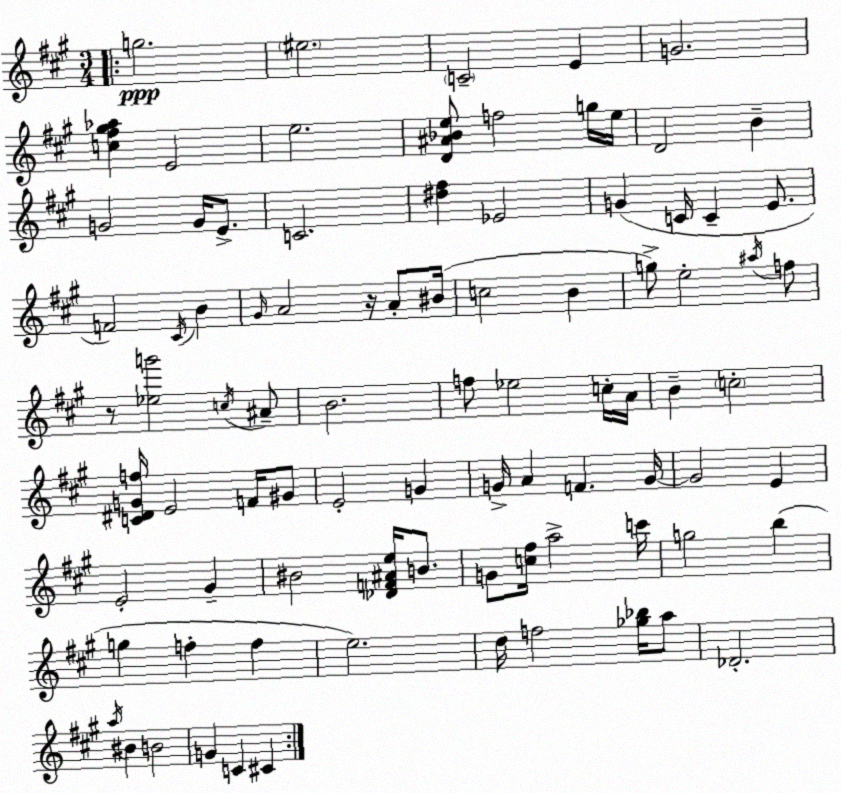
X:1
T:
M:3/4
L:1/8
K:A
|: !ppp!=g6 | ^e6 | !tenuto!=C4 E2 | =G6 |
[=cfg_a]2 E4 | e6 | [D^A_Be] =f4 =g/2 e/2 | D4 !tenuto!B2 |
=G4 =G/2 !accent!E3/2 | =C6 | [^df]2 _E4 | (=G2 =C/2 !tenuto!=C2 E3/2 |
=F4) {/C/2} B2 | {G/2} A4 z/2 .A (^B/2 | =c4 B2 | !accent!=g) .e4 {/^a/2} =f |
z [_e=g']4 {/=c/2} !tenuto!^A | B6 | =f _e4 .=c/2 A/2 | !tenuto!B2 .=c4 |
[=C^D=G=f]/2 E4 =F/2 ^G | .E4 =G2 | !accent!=G/2 A2 =F3 =G/2- | =G4 E2 |
.E4 !tenuto!G2 | ^B4 [_D=F^Ae]/2 =B3/2 | =G [=cf]/2 !accent!a4 =c'/2 | =g4 (b2 |
=g2 .=f2 =f2 | e6) | d/2 =f4 [_g_b]/2 a | ._D6 |
{/a/2} ^B2 =B4 | =G2 =C2 ^C2 :|